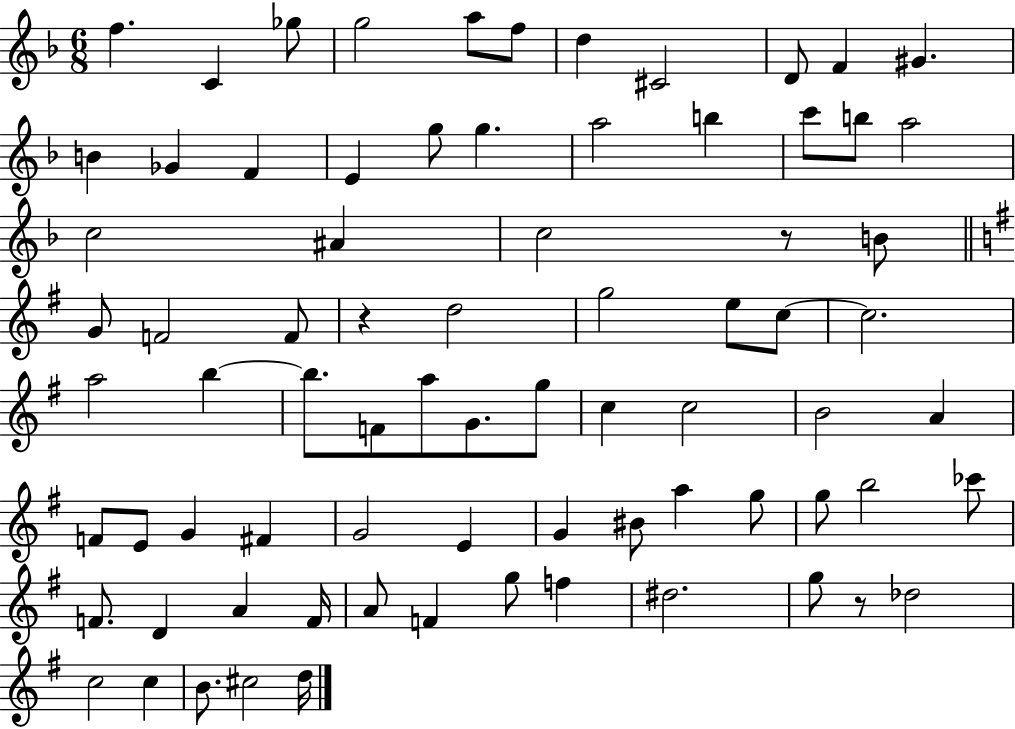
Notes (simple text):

F5/q. C4/q Gb5/e G5/h A5/e F5/e D5/q C#4/h D4/e F4/q G#4/q. B4/q Gb4/q F4/q E4/q G5/e G5/q. A5/h B5/q C6/e B5/e A5/h C5/h A#4/q C5/h R/e B4/e G4/e F4/h F4/e R/q D5/h G5/h E5/e C5/e C5/h. A5/h B5/q B5/e. F4/e A5/e G4/e. G5/e C5/q C5/h B4/h A4/q F4/e E4/e G4/q F#4/q G4/h E4/q G4/q B#4/e A5/q G5/e G5/e B5/h Cb6/e F4/e. D4/q A4/q F4/s A4/e F4/q G5/e F5/q D#5/h. G5/e R/e Db5/h C5/h C5/q B4/e. C#5/h D5/s